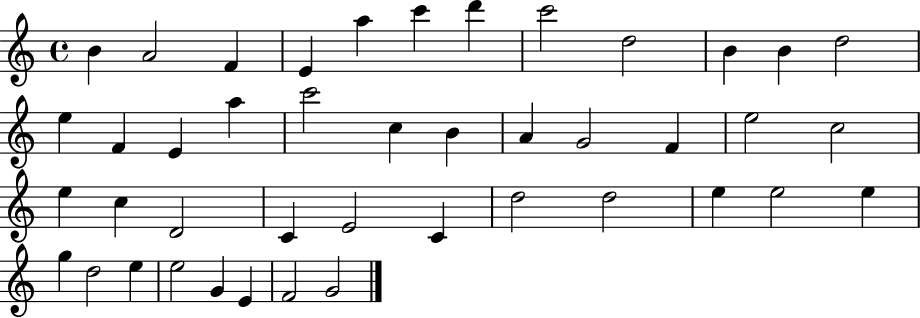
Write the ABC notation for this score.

X:1
T:
M:C
L:1/8
K:C
B2 A4 F2 | E2 a2 c'2 d'2 | c'4 d4 | B2 B2 d4 |
e2 F2 E2 a2 | c'4 c2 B2 | A2 G4 F2 | e4 c4 |
e2 c2 D4 | C2 E4 C2 | d4 d4 | e2 e4 e2 |
g2 d4 e2 | e4 G2 E2 | F4 G4 |]